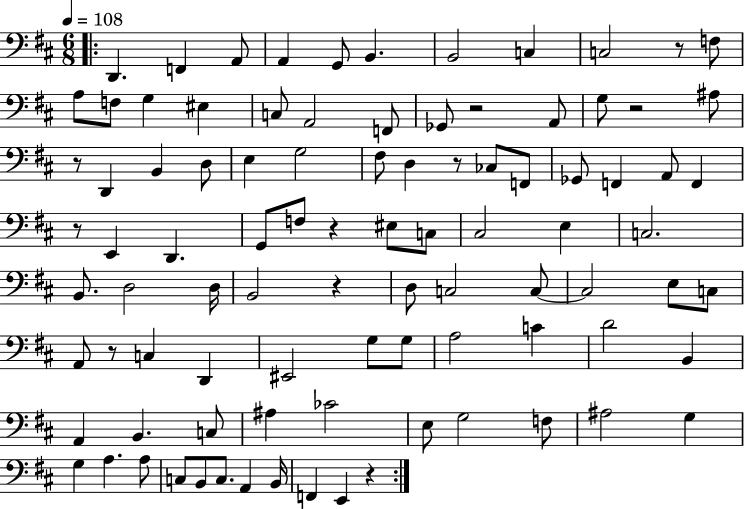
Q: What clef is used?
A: bass